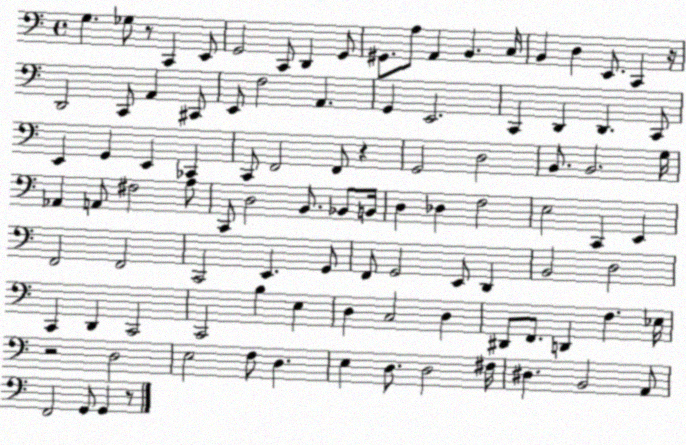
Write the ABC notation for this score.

X:1
T:
M:C
L:1/8
K:C clef=bass
G,3 _G, z C,,2 E,, | G,,4 C,, D,,2 G,, | ^G,,3/2 A, A,,2 B,,3 C,/2 | B,,2 D,2 E,,3/2 C,,2 z/2 |
D,,4 C,, A,,2 ^C,, | E,, F,4 A,,3 | G,,2 E,,6 | C,,2 D,,2 D,,3 C,, |
E,,2 G,,2 E,,2 _C,,2 | C,, F,,4 F,, z2 | G,,4 D,4 | B,,3/2 B,,6 G,/2 |
_A,,2 =A,, ^F,4 =A, | C,, D,4 B,,3/2 _B,, =B,,/2 | D,2 _D,2 F,4 | E,4 C,,2 E,,2 |
F,,4 F,,4 | C,,4 E,,3 G,, | F,, G,,4 E,, D,,2 | B,,4 D,4 |
C,,2 D,,2 C,,4 | C,,4 B,2 E,2 | D,2 C,4 D,2 | ^D,, F,,3/2 =D,,2 F,3 _E,/2 |
z4 D,4 | E,4 F, D,3 | E,2 D,3/2 D,4 ^F,/2 | ^D,3 B,,4 A,, |
F,,4 G,, G,,2 z |]